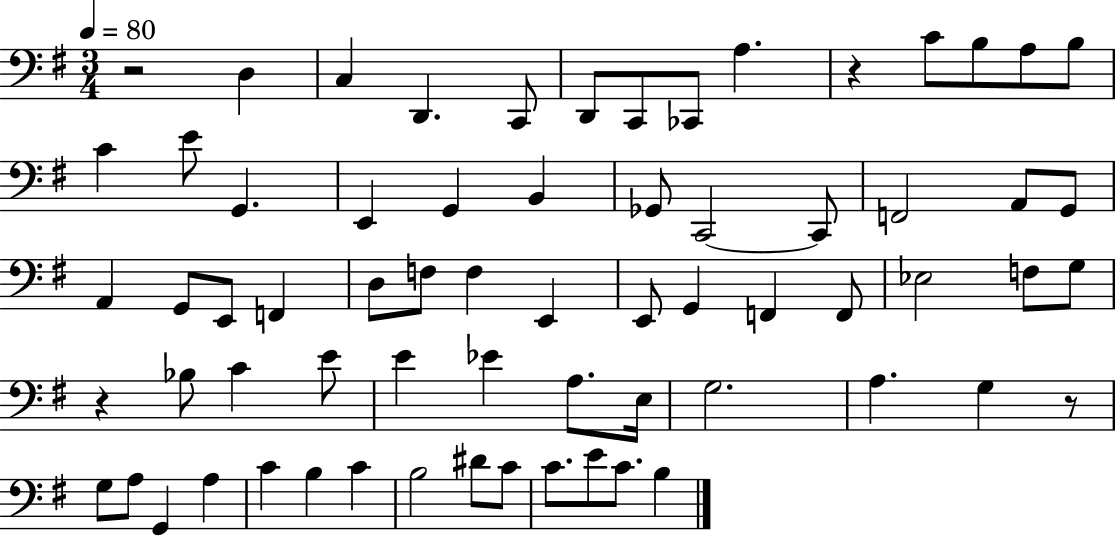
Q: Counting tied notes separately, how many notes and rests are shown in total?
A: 67